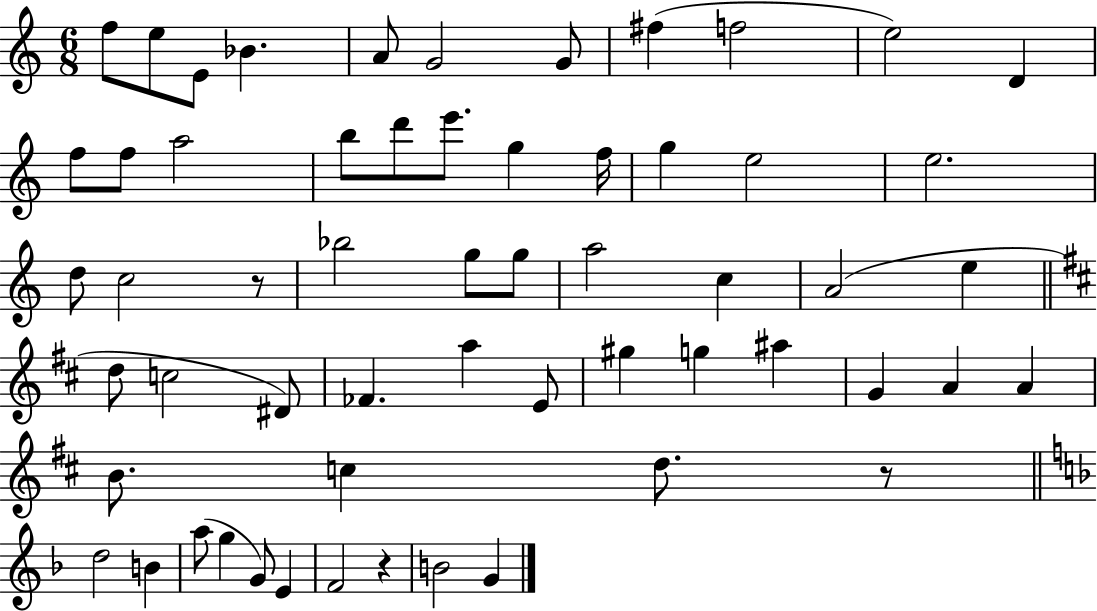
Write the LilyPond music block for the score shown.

{
  \clef treble
  \numericTimeSignature
  \time 6/8
  \key c \major
  f''8 e''8 e'8 bes'4. | a'8 g'2 g'8 | fis''4( f''2 | e''2) d'4 | \break f''8 f''8 a''2 | b''8 d'''8 e'''8. g''4 f''16 | g''4 e''2 | e''2. | \break d''8 c''2 r8 | bes''2 g''8 g''8 | a''2 c''4 | a'2( e''4 | \break \bar "||" \break \key b \minor d''8 c''2 dis'8) | fes'4. a''4 e'8 | gis''4 g''4 ais''4 | g'4 a'4 a'4 | \break b'8. c''4 d''8. r8 | \bar "||" \break \key f \major d''2 b'4 | a''8( g''4 g'8) e'4 | f'2 r4 | b'2 g'4 | \break \bar "|."
}